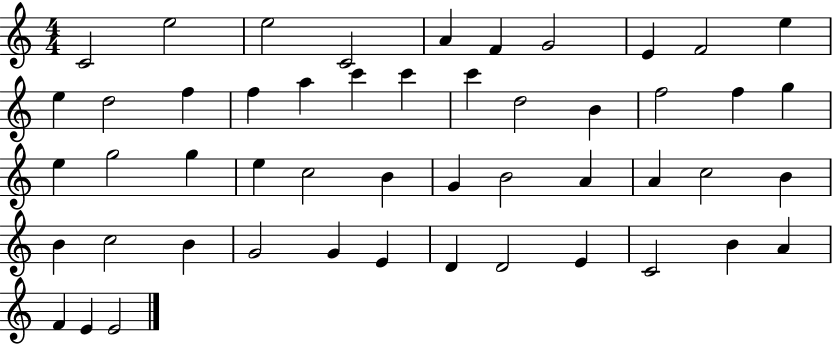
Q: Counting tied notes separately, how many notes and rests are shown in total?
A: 50